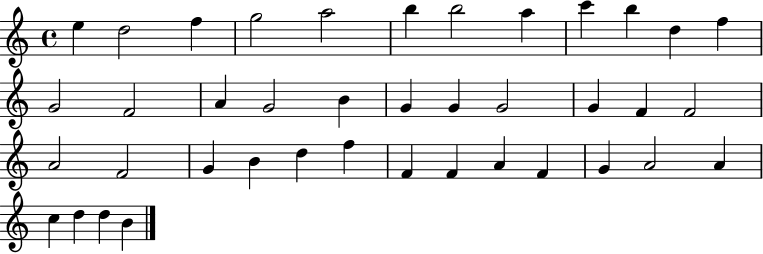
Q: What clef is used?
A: treble